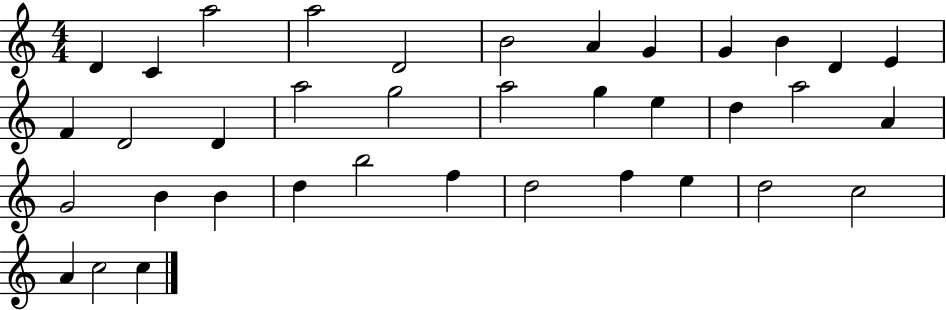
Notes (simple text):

D4/q C4/q A5/h A5/h D4/h B4/h A4/q G4/q G4/q B4/q D4/q E4/q F4/q D4/h D4/q A5/h G5/h A5/h G5/q E5/q D5/q A5/h A4/q G4/h B4/q B4/q D5/q B5/h F5/q D5/h F5/q E5/q D5/h C5/h A4/q C5/h C5/q